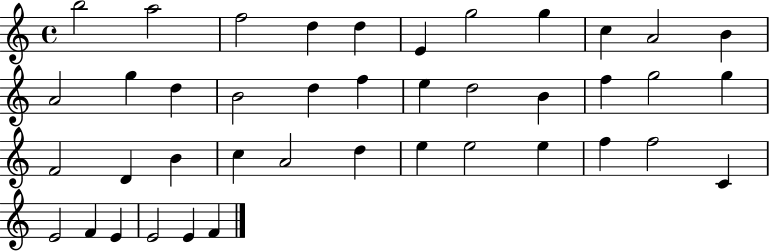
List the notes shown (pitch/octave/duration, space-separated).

B5/h A5/h F5/h D5/q D5/q E4/q G5/h G5/q C5/q A4/h B4/q A4/h G5/q D5/q B4/h D5/q F5/q E5/q D5/h B4/q F5/q G5/h G5/q F4/h D4/q B4/q C5/q A4/h D5/q E5/q E5/h E5/q F5/q F5/h C4/q E4/h F4/q E4/q E4/h E4/q F4/q